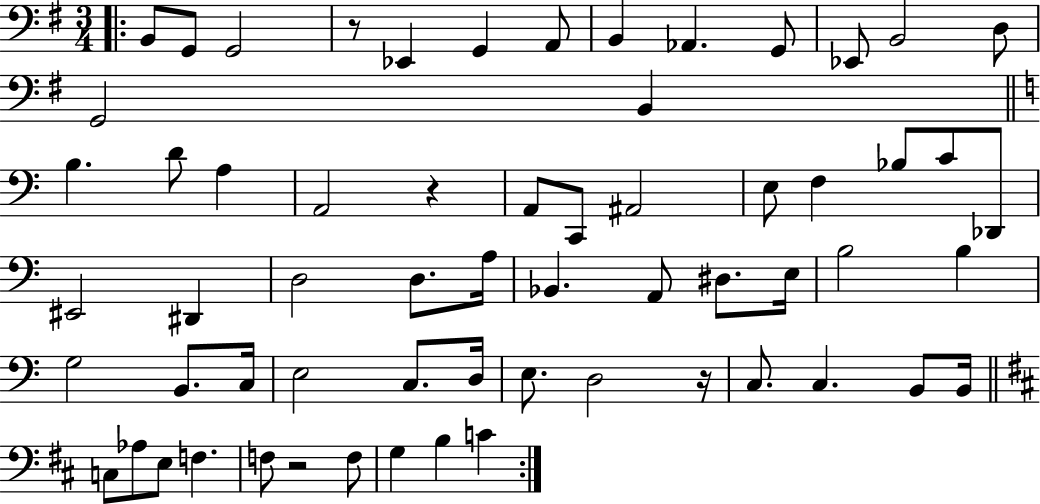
B2/e G2/e G2/h R/e Eb2/q G2/q A2/e B2/q Ab2/q. G2/e Eb2/e B2/h D3/e G2/h B2/q B3/q. D4/e A3/q A2/h R/q A2/e C2/e A#2/h E3/e F3/q Bb3/e C4/e Db2/e E#2/h D#2/q D3/h D3/e. A3/s Bb2/q. A2/e D#3/e. E3/s B3/h B3/q G3/h B2/e. C3/s E3/h C3/e. D3/s E3/e. D3/h R/s C3/e. C3/q. B2/e B2/s C3/e Ab3/e E3/e F3/q. F3/e R/h F3/e G3/q B3/q C4/q